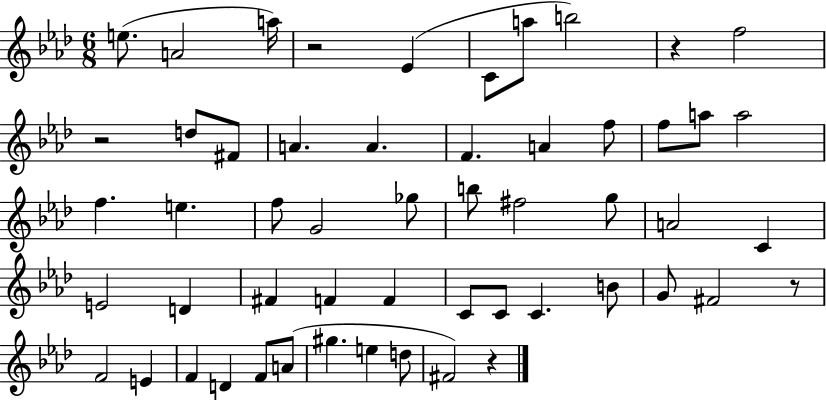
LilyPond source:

{
  \clef treble
  \numericTimeSignature
  \time 6/8
  \key aes \major
  e''8.( a'2 a''16) | r2 ees'4( | c'8 a''8 b''2) | r4 f''2 | \break r2 d''8 fis'8 | a'4. a'4. | f'4. a'4 f''8 | f''8 a''8 a''2 | \break f''4. e''4. | f''8 g'2 ges''8 | b''8 fis''2 g''8 | a'2 c'4 | \break e'2 d'4 | fis'4 f'4 f'4 | c'8 c'8 c'4. b'8 | g'8 fis'2 r8 | \break f'2 e'4 | f'4 d'4 f'8 a'8( | gis''4. e''4 d''8 | fis'2) r4 | \break \bar "|."
}